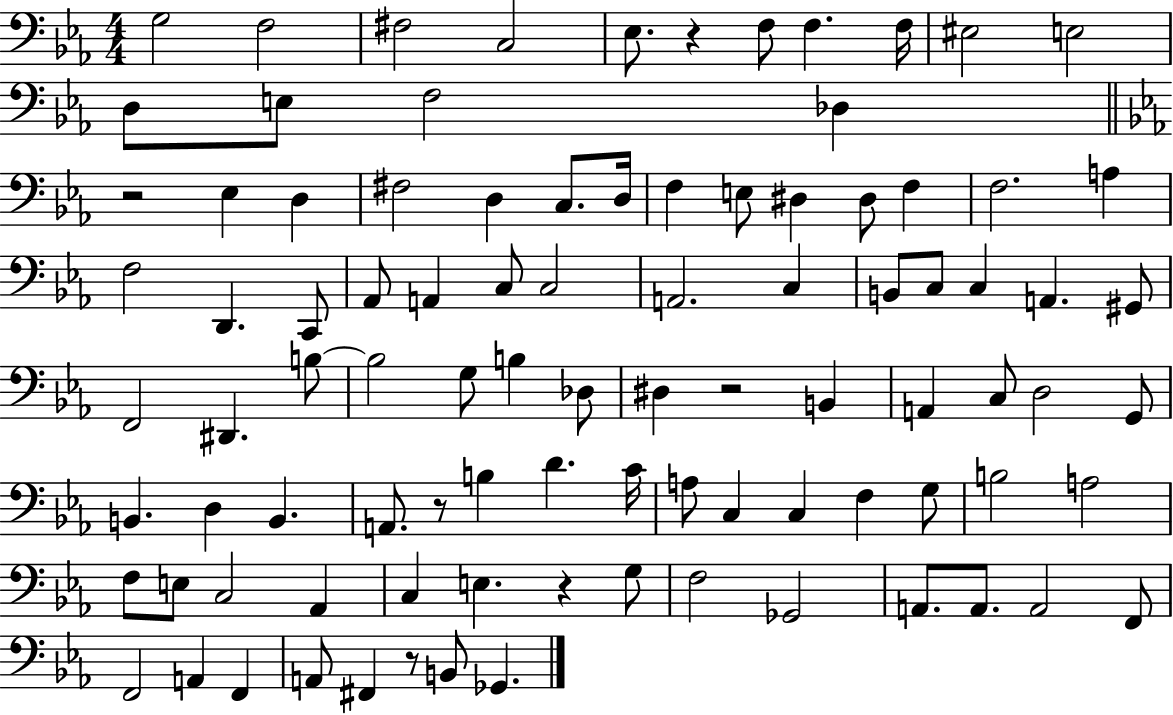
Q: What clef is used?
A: bass